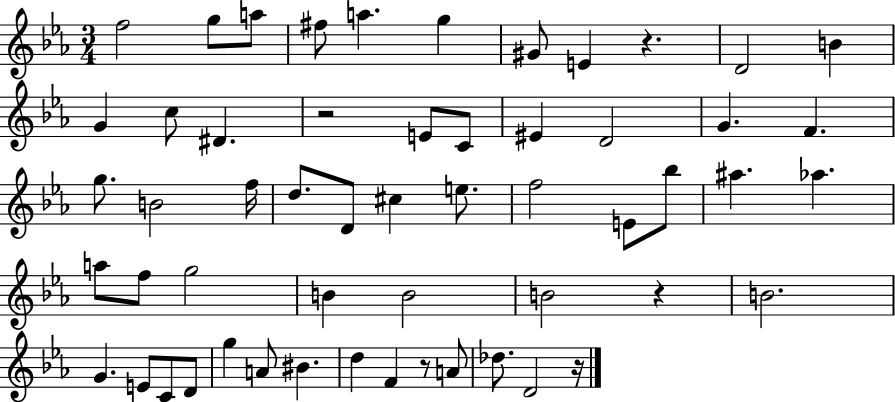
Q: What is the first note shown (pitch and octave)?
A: F5